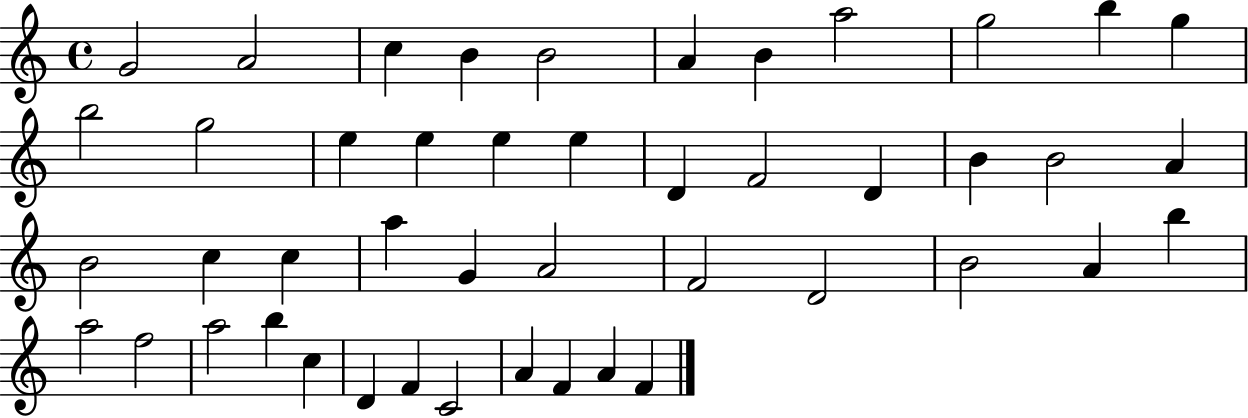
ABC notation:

X:1
T:
M:C
L:1/8
K:C
G4 A4 | c2 B2 B4 | A2 B2 a4 | g4 b2 g2 |
b4 g4 | e2 e2 e2 e2 | D2 F4 D2 | B2 B4 A2 |
B4 c2 c2 | a2 G2 A4 | F4 D4 | B4 A2 b2 |
a4 f4 | a4 b2 c2 | D2 F2 C4 | A2 F2 A2 F2 |]